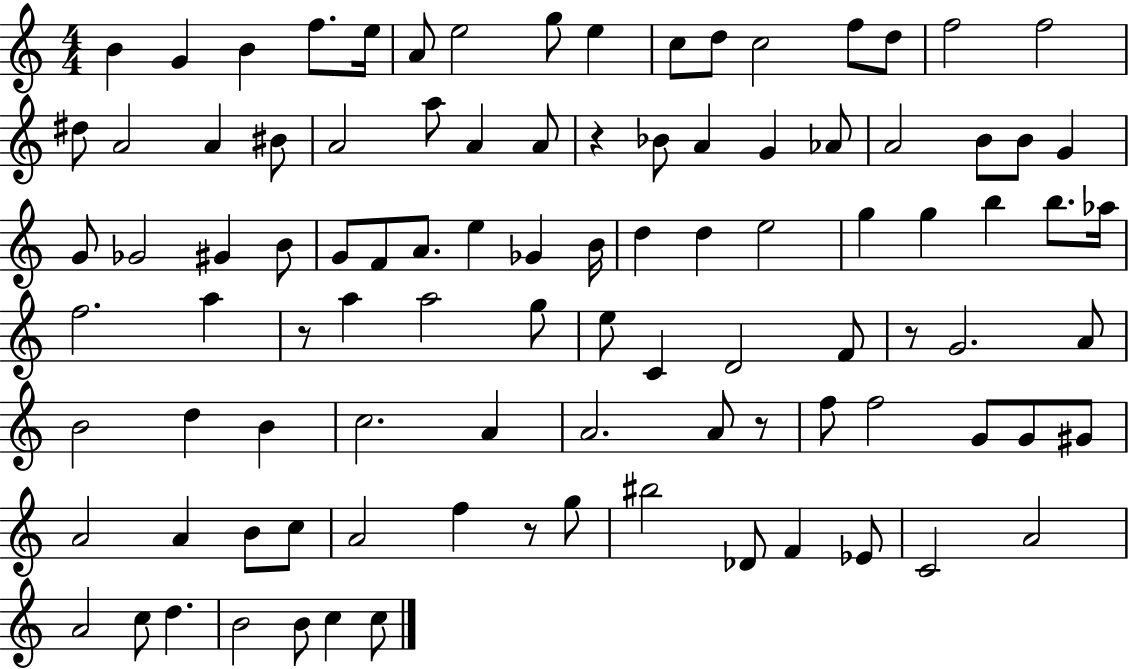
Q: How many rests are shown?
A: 5